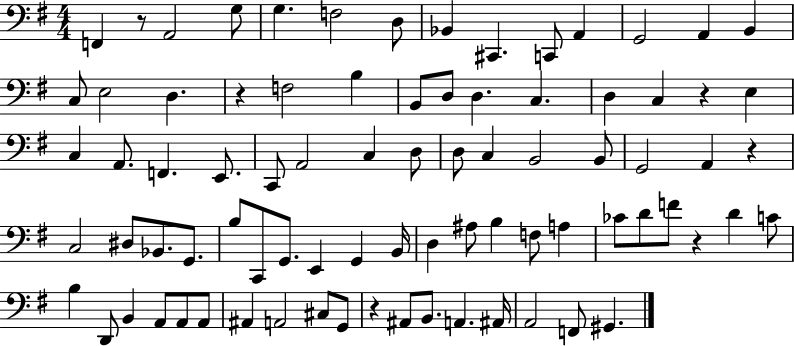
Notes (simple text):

F2/q R/e A2/h G3/e G3/q. F3/h D3/e Bb2/q C#2/q. C2/e A2/q G2/h A2/q B2/q C3/e E3/h D3/q. R/q F3/h B3/q B2/e D3/e D3/q. C3/q. D3/q C3/q R/q E3/q C3/q A2/e. F2/q. E2/e. C2/e A2/h C3/q D3/e D3/e C3/q B2/h B2/e G2/h A2/q R/q C3/h D#3/e Bb2/e. G2/e. B3/e C2/e G2/e. E2/q G2/q B2/s D3/q A#3/e B3/q F3/e A3/q Cb4/e D4/e F4/e R/q D4/q C4/e B3/q D2/e B2/q A2/e A2/e A2/e A#2/q A2/h C#3/e G2/e R/q A#2/e B2/e. A2/q. A#2/s A2/h F2/e G#2/q.